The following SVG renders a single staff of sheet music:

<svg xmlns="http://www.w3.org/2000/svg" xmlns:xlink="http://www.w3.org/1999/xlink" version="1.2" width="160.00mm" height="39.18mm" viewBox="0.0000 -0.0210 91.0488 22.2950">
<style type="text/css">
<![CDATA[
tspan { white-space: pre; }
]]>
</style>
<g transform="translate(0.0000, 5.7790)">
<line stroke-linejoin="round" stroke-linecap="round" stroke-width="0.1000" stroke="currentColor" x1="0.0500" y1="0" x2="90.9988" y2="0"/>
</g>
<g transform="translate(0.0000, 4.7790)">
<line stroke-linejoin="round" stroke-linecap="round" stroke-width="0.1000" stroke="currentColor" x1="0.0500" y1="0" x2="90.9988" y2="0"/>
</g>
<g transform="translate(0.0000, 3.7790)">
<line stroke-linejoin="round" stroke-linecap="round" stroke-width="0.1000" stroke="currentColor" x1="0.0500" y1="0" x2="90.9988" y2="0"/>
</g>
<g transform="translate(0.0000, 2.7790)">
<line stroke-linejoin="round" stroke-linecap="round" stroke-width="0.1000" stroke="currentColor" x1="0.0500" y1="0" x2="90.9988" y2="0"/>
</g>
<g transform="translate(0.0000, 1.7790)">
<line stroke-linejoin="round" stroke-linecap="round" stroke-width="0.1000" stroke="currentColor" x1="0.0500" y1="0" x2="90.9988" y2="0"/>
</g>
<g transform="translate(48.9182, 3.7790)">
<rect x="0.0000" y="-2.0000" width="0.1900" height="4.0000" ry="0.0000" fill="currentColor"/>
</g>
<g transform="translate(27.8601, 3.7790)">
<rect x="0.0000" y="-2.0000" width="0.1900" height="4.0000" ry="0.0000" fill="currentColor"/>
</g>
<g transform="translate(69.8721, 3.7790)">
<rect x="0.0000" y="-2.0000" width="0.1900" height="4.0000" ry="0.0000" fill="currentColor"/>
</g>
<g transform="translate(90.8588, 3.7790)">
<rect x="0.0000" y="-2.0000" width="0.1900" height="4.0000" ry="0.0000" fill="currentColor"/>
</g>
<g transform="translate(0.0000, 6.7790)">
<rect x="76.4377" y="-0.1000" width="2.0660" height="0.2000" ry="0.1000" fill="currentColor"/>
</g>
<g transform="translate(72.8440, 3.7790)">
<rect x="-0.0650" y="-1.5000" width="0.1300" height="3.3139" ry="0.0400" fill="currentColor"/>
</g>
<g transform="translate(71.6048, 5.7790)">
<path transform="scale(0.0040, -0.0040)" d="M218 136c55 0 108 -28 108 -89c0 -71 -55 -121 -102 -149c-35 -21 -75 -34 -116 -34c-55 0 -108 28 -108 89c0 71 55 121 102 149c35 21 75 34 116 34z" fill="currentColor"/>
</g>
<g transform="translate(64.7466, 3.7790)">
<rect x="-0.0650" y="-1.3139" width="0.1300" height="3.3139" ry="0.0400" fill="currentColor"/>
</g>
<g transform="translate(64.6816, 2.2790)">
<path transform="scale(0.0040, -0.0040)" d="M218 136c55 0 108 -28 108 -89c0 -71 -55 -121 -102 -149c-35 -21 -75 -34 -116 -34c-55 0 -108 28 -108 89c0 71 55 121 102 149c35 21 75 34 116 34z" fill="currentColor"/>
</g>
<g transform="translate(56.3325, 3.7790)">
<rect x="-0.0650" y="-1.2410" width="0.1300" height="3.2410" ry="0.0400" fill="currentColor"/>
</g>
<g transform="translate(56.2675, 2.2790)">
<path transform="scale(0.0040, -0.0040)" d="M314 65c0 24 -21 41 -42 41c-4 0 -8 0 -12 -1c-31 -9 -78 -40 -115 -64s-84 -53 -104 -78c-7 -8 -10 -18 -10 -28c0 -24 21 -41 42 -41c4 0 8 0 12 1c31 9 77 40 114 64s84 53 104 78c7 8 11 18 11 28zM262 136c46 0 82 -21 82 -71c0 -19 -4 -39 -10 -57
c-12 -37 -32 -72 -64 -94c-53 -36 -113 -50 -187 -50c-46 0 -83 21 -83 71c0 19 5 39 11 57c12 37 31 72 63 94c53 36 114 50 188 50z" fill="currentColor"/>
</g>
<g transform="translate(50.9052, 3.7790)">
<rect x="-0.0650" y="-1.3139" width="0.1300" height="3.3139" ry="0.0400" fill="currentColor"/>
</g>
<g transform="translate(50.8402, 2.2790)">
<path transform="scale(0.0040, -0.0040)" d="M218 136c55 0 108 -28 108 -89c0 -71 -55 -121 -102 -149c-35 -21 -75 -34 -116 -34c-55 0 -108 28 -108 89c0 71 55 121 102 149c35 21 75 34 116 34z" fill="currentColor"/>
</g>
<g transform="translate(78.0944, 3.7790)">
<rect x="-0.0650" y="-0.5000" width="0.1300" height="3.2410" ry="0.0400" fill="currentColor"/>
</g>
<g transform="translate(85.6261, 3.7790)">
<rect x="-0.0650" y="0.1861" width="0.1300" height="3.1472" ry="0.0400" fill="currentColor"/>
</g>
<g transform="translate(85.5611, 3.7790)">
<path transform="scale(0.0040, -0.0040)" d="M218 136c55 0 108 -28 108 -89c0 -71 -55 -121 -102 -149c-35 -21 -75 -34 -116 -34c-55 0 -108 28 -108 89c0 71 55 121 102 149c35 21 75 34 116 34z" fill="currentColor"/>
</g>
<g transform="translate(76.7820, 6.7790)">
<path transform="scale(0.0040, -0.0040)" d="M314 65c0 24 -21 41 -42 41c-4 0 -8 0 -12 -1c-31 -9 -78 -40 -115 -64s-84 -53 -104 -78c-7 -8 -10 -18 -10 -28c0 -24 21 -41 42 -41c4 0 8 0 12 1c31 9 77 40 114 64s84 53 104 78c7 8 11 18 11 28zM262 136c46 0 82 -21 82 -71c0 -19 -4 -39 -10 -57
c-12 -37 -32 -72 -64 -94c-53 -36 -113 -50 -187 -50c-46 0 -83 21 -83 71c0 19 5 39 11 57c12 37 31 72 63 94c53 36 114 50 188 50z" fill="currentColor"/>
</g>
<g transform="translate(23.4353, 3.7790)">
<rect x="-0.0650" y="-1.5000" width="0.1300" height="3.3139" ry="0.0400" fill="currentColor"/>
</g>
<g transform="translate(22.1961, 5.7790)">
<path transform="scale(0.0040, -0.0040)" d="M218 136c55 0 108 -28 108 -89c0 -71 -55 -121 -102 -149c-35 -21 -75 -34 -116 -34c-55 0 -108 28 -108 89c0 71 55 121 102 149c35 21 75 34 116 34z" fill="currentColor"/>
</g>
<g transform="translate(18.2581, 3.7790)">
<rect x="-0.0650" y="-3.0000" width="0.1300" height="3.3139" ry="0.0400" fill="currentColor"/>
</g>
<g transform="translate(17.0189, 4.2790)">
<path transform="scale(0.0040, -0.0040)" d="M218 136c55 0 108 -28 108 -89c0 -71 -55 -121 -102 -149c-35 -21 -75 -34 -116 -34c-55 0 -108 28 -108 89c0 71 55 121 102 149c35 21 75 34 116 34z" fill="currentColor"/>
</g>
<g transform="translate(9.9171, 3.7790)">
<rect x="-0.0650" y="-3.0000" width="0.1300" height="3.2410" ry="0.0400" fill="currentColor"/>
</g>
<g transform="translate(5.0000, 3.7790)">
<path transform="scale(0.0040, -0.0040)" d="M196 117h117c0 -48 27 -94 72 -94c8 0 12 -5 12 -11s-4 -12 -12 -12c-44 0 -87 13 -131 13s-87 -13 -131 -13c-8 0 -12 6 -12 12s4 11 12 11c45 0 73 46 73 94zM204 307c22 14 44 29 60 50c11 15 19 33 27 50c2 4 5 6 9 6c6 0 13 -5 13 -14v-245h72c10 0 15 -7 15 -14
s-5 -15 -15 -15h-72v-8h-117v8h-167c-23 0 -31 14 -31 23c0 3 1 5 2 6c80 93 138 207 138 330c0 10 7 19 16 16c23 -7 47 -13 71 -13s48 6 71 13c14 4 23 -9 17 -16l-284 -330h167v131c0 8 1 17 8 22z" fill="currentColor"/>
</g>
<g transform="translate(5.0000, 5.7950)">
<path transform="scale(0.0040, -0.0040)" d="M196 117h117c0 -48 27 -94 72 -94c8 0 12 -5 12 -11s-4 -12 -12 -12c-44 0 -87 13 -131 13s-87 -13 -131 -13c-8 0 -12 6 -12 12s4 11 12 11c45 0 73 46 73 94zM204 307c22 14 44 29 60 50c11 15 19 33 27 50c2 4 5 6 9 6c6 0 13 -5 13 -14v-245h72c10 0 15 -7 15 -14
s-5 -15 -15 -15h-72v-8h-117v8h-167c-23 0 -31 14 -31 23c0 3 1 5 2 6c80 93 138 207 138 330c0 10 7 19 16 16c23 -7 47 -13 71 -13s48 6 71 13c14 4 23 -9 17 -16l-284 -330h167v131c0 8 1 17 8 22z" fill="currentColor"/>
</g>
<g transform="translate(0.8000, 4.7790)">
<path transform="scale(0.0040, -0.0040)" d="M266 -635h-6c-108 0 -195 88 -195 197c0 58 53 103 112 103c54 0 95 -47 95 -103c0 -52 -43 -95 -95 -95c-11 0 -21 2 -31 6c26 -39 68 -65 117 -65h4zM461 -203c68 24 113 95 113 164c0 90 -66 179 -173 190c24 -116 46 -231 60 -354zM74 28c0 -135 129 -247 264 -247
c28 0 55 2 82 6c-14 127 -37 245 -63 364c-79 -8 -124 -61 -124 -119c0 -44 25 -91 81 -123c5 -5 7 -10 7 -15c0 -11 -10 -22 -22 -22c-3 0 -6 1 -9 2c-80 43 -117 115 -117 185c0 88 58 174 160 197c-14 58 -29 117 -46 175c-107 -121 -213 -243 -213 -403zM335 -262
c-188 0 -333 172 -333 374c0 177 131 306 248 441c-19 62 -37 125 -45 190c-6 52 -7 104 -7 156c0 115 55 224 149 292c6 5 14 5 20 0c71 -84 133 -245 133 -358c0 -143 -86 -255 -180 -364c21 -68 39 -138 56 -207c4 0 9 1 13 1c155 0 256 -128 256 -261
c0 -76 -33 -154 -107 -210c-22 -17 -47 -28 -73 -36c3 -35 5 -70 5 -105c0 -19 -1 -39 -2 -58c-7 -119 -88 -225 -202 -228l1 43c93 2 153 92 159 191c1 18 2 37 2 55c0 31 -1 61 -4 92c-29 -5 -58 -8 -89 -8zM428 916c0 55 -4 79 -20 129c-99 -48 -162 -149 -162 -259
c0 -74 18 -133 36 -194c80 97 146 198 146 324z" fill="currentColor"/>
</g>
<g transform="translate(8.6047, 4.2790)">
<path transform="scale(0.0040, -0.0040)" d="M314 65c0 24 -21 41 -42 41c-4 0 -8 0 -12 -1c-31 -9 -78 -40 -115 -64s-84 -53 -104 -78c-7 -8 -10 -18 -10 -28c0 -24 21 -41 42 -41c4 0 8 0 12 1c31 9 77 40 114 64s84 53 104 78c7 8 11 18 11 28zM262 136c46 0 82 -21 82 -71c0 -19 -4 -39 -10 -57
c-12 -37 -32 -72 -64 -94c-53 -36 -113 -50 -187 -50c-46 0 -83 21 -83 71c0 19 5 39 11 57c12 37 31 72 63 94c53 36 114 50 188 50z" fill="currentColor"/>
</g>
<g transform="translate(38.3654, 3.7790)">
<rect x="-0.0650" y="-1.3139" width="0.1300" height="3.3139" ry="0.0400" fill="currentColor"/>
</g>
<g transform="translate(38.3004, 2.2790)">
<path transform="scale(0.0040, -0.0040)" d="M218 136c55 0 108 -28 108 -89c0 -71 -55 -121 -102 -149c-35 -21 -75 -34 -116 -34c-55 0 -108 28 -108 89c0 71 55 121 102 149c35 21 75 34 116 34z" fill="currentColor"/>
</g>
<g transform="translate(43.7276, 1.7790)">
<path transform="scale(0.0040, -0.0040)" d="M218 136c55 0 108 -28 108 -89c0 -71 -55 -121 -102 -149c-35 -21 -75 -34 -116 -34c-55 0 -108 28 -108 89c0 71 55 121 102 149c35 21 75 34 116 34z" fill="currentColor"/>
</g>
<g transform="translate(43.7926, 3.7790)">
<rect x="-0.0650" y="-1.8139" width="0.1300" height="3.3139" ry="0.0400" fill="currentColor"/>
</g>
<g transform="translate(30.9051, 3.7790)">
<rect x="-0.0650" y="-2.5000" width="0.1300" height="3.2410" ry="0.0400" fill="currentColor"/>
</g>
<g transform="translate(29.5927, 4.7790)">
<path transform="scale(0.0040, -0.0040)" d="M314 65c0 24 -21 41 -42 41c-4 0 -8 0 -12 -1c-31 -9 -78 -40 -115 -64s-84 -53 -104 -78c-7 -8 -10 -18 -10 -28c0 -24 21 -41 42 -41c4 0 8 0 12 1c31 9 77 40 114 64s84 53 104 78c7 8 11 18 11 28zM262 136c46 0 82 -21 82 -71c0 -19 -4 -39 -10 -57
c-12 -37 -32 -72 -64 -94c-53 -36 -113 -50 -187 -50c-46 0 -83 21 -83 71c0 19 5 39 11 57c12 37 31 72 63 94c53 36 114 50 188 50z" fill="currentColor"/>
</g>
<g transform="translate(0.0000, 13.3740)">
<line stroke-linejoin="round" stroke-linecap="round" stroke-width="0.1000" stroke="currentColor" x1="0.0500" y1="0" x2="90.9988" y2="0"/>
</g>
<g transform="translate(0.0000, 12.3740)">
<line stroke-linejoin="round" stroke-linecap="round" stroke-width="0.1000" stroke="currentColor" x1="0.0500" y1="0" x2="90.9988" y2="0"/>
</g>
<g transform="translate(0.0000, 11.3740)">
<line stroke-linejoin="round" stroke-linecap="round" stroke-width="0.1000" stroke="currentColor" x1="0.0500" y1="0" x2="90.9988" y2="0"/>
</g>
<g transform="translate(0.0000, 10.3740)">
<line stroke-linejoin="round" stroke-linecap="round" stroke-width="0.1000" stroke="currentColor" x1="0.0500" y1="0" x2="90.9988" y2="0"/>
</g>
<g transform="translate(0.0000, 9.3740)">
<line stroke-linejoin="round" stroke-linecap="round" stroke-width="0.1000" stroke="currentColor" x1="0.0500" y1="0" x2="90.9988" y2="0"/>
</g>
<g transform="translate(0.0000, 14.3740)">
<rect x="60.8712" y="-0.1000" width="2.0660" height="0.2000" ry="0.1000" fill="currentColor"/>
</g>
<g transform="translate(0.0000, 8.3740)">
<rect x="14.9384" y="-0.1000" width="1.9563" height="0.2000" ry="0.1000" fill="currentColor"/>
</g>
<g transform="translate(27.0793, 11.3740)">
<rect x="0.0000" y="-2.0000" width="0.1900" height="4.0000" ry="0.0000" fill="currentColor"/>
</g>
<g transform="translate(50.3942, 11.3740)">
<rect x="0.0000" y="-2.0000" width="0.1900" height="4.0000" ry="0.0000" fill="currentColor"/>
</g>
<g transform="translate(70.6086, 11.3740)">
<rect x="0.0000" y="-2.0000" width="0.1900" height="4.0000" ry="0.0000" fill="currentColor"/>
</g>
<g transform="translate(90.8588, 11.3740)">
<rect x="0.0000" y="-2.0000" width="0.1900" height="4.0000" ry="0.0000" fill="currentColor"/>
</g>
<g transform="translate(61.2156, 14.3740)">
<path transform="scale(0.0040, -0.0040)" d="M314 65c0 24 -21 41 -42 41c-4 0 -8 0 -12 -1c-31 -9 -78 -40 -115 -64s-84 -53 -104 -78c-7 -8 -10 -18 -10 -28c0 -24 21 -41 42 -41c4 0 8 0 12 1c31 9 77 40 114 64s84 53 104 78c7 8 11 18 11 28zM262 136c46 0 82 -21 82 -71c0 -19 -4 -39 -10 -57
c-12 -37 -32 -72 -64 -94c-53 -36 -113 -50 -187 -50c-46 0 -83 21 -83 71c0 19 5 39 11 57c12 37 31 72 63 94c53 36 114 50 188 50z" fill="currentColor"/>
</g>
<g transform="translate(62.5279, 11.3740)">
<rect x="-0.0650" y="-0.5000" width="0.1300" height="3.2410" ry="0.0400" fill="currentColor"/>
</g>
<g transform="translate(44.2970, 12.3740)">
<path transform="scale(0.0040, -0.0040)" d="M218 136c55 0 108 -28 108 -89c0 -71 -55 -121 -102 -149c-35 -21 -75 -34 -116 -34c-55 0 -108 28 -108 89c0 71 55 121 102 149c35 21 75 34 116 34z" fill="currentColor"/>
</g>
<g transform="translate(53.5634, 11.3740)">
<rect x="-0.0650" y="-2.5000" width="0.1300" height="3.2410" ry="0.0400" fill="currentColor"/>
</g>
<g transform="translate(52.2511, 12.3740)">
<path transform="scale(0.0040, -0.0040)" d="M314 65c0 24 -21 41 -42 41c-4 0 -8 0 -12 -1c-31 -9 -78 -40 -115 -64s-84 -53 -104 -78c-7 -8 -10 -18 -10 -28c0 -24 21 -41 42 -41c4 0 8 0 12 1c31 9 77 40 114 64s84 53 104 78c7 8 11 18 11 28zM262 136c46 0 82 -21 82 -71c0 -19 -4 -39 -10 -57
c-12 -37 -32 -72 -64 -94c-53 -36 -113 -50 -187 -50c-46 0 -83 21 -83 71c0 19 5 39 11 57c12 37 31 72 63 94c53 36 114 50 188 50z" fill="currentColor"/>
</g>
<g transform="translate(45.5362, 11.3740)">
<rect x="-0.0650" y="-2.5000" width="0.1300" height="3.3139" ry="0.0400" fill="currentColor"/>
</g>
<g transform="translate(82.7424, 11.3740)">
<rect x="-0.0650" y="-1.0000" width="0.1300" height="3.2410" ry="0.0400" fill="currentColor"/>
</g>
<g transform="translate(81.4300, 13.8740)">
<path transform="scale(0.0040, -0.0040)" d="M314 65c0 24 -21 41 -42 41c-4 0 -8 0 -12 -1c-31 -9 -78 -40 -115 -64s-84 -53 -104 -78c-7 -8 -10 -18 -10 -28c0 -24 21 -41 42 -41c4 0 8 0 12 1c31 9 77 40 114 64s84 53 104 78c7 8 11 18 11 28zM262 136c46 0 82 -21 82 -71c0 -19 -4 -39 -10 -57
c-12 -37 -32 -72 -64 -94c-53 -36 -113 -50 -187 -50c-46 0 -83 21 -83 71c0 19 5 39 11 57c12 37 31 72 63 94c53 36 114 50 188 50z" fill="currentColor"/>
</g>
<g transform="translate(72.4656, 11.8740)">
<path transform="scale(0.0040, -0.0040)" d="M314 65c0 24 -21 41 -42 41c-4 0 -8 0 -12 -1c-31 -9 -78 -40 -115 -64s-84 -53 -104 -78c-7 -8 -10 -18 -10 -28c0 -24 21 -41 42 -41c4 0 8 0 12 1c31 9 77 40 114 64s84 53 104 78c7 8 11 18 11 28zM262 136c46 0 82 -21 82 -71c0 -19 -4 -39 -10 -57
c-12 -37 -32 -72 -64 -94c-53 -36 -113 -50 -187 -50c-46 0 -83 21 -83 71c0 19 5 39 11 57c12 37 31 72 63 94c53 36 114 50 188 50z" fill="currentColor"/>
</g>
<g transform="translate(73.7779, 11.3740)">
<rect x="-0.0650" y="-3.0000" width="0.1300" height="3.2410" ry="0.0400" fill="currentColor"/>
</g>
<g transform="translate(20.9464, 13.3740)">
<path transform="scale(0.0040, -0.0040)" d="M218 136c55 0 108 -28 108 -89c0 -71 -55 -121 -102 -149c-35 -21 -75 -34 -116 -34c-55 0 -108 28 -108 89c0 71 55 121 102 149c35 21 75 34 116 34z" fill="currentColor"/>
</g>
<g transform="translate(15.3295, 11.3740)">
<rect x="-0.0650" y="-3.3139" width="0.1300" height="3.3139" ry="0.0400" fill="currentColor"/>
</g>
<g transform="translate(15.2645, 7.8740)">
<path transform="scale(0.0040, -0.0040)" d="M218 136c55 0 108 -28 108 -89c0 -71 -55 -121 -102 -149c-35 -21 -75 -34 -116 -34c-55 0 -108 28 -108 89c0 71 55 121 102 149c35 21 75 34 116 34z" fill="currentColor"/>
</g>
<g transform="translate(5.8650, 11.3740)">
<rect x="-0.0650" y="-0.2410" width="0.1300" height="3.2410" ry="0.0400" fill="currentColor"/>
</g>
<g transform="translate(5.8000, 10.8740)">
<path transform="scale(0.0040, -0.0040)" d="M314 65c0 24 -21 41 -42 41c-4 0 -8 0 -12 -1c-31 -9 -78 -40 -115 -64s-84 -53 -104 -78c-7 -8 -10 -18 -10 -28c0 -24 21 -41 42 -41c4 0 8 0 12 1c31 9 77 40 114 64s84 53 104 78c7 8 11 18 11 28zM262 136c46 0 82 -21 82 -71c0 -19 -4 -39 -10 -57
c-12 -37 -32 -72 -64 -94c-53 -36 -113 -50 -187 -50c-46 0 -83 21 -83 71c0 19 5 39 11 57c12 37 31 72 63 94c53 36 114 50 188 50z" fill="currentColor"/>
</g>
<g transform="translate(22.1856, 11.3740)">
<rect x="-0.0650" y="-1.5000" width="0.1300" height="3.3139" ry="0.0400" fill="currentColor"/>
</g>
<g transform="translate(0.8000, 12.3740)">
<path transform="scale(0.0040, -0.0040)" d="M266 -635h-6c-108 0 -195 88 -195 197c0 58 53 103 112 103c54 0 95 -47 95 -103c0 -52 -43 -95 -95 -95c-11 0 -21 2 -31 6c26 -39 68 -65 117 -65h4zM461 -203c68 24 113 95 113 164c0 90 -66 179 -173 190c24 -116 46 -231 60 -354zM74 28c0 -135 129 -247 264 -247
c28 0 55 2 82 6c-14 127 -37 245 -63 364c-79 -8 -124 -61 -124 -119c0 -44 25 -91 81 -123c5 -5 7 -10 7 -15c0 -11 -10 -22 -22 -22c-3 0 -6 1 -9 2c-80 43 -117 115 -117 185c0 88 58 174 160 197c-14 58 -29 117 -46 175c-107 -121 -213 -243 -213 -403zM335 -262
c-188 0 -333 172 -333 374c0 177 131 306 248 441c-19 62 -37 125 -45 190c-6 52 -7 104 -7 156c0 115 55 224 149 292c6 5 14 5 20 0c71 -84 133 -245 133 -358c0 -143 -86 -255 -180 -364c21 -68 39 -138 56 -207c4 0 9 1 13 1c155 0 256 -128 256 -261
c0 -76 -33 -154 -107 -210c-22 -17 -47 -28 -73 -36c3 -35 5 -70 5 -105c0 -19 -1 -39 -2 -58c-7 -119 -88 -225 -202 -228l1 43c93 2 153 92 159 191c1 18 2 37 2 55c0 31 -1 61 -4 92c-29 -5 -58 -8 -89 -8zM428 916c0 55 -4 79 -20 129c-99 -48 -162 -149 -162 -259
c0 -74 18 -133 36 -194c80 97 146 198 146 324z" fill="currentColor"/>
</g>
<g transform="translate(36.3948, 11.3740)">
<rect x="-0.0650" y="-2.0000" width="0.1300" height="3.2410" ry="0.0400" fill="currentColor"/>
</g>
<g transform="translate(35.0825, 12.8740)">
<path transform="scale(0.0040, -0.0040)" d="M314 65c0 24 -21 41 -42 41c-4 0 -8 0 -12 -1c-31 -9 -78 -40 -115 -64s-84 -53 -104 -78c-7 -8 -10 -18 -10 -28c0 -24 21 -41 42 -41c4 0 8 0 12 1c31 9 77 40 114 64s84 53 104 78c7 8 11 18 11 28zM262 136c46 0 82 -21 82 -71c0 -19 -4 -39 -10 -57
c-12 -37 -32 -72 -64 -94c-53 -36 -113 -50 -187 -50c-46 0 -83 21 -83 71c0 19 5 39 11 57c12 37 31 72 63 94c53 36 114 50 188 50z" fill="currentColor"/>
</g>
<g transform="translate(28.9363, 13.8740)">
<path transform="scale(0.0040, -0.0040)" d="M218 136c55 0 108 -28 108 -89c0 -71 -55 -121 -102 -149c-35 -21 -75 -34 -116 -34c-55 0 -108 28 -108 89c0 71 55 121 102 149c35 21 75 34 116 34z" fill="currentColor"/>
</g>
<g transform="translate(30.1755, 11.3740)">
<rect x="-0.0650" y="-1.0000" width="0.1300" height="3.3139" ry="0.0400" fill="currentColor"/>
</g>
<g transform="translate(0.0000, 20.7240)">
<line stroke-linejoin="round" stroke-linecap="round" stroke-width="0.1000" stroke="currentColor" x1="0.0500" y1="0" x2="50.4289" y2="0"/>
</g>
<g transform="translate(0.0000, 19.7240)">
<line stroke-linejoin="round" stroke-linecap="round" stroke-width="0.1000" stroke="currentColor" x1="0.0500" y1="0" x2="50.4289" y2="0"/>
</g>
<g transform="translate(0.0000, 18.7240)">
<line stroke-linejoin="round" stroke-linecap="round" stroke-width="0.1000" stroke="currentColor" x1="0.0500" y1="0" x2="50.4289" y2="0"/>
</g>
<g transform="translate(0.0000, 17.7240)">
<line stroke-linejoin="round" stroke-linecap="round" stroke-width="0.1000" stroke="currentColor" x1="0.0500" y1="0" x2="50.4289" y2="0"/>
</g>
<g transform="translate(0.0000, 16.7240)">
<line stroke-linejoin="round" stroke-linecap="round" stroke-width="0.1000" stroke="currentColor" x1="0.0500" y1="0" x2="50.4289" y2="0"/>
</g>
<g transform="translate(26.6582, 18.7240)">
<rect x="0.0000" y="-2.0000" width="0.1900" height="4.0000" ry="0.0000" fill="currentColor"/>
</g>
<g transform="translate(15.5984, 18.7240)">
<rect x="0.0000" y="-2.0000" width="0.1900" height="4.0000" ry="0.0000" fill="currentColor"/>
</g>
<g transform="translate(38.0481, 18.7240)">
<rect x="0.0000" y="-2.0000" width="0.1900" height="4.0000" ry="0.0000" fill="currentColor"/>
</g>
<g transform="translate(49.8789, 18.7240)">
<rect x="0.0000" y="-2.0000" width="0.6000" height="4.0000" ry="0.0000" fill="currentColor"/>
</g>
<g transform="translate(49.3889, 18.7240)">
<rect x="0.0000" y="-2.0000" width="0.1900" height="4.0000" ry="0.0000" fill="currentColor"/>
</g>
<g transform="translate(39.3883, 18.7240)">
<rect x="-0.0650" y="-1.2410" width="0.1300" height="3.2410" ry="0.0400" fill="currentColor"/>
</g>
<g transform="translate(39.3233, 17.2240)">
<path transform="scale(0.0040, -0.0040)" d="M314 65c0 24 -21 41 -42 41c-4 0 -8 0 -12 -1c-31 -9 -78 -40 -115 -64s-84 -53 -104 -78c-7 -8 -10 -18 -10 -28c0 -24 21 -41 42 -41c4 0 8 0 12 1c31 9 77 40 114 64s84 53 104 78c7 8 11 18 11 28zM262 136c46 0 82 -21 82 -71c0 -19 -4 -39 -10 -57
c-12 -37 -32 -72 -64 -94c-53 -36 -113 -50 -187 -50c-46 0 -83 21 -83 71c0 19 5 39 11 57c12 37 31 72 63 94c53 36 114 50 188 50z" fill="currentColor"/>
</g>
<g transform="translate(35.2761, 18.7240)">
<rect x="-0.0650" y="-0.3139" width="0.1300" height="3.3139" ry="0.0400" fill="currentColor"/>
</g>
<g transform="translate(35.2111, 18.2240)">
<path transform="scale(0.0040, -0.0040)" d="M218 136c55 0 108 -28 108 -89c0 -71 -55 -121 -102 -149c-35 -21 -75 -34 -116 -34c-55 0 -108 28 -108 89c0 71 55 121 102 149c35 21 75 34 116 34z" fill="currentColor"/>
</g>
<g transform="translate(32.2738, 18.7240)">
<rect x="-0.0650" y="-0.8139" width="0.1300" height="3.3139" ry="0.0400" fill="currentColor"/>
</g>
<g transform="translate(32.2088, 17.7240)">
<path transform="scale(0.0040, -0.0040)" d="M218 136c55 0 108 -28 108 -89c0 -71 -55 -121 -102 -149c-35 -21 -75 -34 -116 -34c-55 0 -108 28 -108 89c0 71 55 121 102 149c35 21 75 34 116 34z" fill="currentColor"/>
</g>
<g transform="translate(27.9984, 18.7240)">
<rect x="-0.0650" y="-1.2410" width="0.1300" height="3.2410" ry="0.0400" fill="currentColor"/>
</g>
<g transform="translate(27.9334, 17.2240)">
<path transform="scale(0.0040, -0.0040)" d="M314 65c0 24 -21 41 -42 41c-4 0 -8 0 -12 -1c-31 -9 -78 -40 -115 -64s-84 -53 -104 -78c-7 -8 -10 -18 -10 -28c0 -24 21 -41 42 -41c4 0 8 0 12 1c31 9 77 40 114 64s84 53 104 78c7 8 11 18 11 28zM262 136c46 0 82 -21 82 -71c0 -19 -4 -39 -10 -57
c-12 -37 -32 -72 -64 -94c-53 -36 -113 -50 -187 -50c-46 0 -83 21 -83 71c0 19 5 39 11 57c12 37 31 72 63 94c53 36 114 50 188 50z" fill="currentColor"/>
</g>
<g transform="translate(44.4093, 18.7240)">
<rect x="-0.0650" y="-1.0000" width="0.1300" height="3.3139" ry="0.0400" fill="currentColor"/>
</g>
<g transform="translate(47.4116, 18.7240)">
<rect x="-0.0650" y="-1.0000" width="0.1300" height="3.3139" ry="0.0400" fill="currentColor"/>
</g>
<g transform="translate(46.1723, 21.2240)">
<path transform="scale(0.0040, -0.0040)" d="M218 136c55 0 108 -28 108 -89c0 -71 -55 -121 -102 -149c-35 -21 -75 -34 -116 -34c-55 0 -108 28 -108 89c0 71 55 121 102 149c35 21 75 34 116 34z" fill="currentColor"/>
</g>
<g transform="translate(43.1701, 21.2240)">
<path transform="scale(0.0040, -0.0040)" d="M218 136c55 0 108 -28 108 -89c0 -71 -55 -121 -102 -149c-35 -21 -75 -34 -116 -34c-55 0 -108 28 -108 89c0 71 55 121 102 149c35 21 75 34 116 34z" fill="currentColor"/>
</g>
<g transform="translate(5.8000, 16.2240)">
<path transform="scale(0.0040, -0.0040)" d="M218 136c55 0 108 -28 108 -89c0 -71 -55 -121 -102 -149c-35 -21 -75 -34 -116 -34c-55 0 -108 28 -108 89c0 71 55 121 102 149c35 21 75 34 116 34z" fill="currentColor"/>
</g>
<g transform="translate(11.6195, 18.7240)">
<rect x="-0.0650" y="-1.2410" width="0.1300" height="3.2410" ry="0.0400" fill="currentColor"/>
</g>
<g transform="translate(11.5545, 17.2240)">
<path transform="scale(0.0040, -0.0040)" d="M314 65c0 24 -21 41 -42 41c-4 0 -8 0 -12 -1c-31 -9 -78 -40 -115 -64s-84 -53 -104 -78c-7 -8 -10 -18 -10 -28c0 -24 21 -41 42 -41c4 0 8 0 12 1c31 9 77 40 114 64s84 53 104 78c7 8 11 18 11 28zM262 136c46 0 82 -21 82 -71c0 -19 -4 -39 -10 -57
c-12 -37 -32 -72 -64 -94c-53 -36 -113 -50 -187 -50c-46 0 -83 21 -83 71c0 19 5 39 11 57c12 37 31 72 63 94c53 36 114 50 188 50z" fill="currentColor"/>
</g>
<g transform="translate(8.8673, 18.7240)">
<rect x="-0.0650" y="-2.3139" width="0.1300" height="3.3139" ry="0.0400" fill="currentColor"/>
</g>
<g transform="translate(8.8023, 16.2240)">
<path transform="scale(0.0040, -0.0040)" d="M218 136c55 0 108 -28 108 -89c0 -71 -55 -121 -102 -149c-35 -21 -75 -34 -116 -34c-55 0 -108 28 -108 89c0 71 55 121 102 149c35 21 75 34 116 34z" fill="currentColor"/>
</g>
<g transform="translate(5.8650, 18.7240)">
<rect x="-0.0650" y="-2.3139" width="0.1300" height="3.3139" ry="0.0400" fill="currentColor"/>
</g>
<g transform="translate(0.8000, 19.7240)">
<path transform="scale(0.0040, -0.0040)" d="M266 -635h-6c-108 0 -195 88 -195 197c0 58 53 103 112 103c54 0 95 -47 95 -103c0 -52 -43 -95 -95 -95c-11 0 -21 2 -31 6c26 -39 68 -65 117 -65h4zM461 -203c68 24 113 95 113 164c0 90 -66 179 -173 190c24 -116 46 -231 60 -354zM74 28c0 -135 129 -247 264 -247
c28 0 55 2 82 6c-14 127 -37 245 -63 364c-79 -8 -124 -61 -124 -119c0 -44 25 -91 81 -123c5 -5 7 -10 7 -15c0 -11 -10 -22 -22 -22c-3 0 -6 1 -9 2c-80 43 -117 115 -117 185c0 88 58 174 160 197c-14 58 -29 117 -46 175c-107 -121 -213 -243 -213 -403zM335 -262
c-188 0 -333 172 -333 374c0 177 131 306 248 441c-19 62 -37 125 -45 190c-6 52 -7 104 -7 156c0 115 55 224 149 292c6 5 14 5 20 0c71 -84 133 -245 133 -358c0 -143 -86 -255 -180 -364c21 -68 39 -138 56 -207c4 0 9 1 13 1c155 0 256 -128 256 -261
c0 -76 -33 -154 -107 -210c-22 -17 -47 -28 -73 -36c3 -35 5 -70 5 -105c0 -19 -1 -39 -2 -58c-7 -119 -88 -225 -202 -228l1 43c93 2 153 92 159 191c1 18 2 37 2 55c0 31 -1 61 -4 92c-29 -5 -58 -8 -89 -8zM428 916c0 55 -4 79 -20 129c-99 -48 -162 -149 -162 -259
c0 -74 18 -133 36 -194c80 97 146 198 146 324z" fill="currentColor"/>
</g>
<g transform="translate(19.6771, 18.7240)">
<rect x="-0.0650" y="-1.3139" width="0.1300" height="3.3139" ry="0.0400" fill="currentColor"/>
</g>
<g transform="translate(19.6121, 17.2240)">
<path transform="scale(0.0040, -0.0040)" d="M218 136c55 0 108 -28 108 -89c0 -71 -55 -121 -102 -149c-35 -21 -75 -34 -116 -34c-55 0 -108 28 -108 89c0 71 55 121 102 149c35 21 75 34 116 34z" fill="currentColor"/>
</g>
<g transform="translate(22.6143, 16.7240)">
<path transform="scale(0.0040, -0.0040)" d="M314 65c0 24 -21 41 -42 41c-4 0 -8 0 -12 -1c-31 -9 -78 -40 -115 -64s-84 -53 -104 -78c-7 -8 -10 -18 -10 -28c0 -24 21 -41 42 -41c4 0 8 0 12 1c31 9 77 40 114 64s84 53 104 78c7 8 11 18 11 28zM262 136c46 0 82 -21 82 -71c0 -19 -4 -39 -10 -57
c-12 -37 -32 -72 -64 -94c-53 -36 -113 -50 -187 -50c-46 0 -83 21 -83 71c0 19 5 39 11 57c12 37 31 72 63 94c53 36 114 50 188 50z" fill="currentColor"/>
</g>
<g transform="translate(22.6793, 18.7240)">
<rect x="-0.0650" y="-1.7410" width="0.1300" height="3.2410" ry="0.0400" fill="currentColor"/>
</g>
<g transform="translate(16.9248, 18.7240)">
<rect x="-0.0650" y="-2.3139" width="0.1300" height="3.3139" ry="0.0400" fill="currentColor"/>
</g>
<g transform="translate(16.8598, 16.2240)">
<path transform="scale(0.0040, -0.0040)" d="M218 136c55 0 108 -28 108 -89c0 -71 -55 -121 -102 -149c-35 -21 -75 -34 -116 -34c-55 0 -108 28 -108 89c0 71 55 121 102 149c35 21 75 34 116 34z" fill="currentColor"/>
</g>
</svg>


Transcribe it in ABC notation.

X:1
T:
M:4/4
L:1/8
K:C
A4 A2 E2 | G4 e2 f2 | e2 e4 e2 | E2 C4 B2 |
c4 b2 E2 | D2 F4 G2 | G4 C4 | A4 D4 |
g2 g2 e4 | g2 e2 f4 | e4 d2 c2 | e4 D2 D2 |]